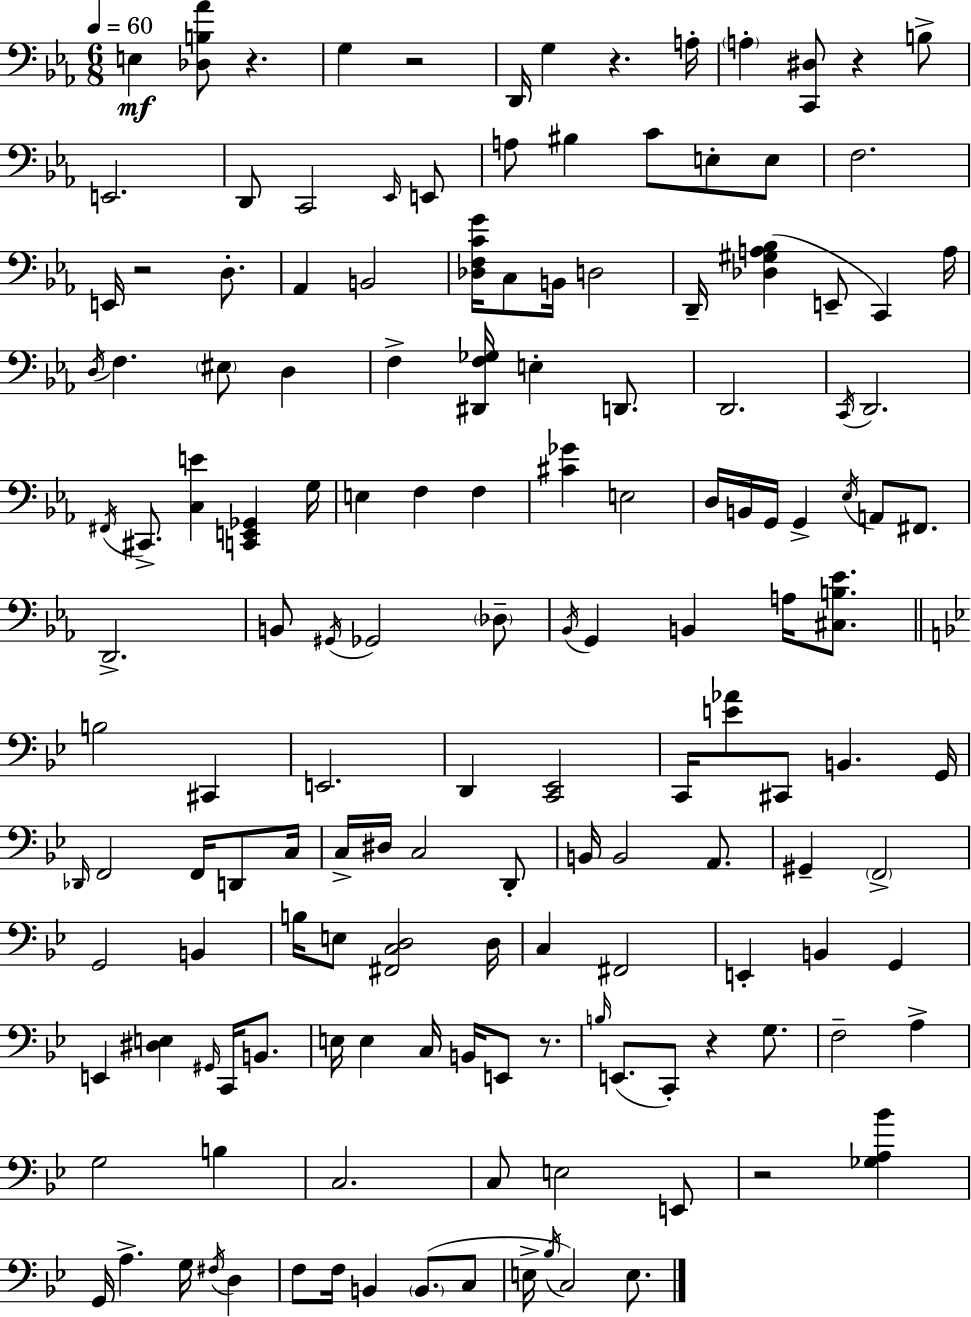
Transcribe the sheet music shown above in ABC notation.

X:1
T:
M:6/8
L:1/8
Q:1/4=60
K:Cm clef=bass
!mf!=E,2 [_D,=B,A] z3 | G,2 z4 | D,,/2 G,2 z3 .=A,/2 | .=A,2 [C,,^D,] z2 !accent!=B, |
=E,,6 | D,, C,,4 {E,,/2} =E,, | =A, ^B,2 C .=E, =E, | F,6 |
=E,,/2 z4 .D,3/2 | A,,2 =B,,4 | [_D,F,CG]/2 C, =B,,/2 =D,4 | !tenuto!D,,/2 ([_D,^G,=A,B,]2 !tenuto!=E,, C,,2) =A,/2 |
{/D,/2} F,3 ^E, D,2 | !accent!F,2 [^D,,F,_G,]/2 .=E,2 =D,,3/2 | D,,6 | {/C,,/2} D,,6 |
{/^F,,/2} !accent!^C,,3/2 [=C,=E]2 [=C,,=E,,_G,,]2 =G,/2 | =E,2 F,2 F,2 | [^C_G]2 =E,4 | D,/2 =B,,/2 G,,/2 !accent!G,,2 {/E,/2} =A,, ^F,,3/2 |
!accent!D,,6 | =B,, {/^G,,/2} _G,,4 !tenuto!_D, | {/B,,/2} G,,2 =B,,2 =A,/2 [^C,=B,E]3/2 ||
K:Bb clef=bass
=B,4 ^C,,2 | =E,,6 | D,,2 [C,,E,,]4 | C,,/2 [=E_A] ^C,, =B,,3 G,,/2 |
{_D,,/2} F,,4 F,,/2 =D,, C,/2 | !accent!C,/2 ^D,/2 C,4 .=D,, | =B,,/2 =B,,4 A,,3/2 | !tenuto!^G,,2 !accent!F,,4 |
G,,4 =B,,2 | =B,/2 =E, [^F,,C,D,]4 D,/2 | C,2 ^F,,4 | .=E,,2 =B,,2 G,,2 |
=E,,2 [^D,=E,]2 {^G,,/2} C,,/2 =B,,3/2 | =E,/2 =E,2 C,/2 =B,,/2 =E,, z3/2 | {=B,/2} (=E,,3/2 .C,,) z2 G,3/2 | !tenuto!F,4 !accent!A,2 |
G,4 =B,2 | C,6 | C, =E,4 =E,, | z4 [_G,A,B]2 |
G,,/2 !accent!A,3 G,/2 {/^F,/2} D,2 | F, F,/2 =B,,2 (=B,,3/2 C, | !accent!=E,/2 {/B,/2} C,4) =E,3/2 |]